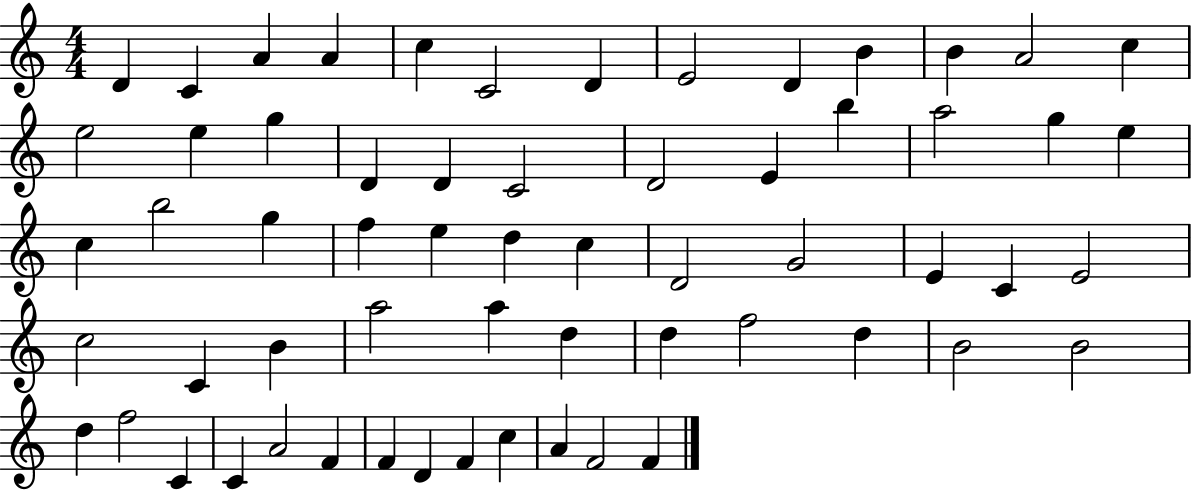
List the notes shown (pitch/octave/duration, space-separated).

D4/q C4/q A4/q A4/q C5/q C4/h D4/q E4/h D4/q B4/q B4/q A4/h C5/q E5/h E5/q G5/q D4/q D4/q C4/h D4/h E4/q B5/q A5/h G5/q E5/q C5/q B5/h G5/q F5/q E5/q D5/q C5/q D4/h G4/h E4/q C4/q E4/h C5/h C4/q B4/q A5/h A5/q D5/q D5/q F5/h D5/q B4/h B4/h D5/q F5/h C4/q C4/q A4/h F4/q F4/q D4/q F4/q C5/q A4/q F4/h F4/q